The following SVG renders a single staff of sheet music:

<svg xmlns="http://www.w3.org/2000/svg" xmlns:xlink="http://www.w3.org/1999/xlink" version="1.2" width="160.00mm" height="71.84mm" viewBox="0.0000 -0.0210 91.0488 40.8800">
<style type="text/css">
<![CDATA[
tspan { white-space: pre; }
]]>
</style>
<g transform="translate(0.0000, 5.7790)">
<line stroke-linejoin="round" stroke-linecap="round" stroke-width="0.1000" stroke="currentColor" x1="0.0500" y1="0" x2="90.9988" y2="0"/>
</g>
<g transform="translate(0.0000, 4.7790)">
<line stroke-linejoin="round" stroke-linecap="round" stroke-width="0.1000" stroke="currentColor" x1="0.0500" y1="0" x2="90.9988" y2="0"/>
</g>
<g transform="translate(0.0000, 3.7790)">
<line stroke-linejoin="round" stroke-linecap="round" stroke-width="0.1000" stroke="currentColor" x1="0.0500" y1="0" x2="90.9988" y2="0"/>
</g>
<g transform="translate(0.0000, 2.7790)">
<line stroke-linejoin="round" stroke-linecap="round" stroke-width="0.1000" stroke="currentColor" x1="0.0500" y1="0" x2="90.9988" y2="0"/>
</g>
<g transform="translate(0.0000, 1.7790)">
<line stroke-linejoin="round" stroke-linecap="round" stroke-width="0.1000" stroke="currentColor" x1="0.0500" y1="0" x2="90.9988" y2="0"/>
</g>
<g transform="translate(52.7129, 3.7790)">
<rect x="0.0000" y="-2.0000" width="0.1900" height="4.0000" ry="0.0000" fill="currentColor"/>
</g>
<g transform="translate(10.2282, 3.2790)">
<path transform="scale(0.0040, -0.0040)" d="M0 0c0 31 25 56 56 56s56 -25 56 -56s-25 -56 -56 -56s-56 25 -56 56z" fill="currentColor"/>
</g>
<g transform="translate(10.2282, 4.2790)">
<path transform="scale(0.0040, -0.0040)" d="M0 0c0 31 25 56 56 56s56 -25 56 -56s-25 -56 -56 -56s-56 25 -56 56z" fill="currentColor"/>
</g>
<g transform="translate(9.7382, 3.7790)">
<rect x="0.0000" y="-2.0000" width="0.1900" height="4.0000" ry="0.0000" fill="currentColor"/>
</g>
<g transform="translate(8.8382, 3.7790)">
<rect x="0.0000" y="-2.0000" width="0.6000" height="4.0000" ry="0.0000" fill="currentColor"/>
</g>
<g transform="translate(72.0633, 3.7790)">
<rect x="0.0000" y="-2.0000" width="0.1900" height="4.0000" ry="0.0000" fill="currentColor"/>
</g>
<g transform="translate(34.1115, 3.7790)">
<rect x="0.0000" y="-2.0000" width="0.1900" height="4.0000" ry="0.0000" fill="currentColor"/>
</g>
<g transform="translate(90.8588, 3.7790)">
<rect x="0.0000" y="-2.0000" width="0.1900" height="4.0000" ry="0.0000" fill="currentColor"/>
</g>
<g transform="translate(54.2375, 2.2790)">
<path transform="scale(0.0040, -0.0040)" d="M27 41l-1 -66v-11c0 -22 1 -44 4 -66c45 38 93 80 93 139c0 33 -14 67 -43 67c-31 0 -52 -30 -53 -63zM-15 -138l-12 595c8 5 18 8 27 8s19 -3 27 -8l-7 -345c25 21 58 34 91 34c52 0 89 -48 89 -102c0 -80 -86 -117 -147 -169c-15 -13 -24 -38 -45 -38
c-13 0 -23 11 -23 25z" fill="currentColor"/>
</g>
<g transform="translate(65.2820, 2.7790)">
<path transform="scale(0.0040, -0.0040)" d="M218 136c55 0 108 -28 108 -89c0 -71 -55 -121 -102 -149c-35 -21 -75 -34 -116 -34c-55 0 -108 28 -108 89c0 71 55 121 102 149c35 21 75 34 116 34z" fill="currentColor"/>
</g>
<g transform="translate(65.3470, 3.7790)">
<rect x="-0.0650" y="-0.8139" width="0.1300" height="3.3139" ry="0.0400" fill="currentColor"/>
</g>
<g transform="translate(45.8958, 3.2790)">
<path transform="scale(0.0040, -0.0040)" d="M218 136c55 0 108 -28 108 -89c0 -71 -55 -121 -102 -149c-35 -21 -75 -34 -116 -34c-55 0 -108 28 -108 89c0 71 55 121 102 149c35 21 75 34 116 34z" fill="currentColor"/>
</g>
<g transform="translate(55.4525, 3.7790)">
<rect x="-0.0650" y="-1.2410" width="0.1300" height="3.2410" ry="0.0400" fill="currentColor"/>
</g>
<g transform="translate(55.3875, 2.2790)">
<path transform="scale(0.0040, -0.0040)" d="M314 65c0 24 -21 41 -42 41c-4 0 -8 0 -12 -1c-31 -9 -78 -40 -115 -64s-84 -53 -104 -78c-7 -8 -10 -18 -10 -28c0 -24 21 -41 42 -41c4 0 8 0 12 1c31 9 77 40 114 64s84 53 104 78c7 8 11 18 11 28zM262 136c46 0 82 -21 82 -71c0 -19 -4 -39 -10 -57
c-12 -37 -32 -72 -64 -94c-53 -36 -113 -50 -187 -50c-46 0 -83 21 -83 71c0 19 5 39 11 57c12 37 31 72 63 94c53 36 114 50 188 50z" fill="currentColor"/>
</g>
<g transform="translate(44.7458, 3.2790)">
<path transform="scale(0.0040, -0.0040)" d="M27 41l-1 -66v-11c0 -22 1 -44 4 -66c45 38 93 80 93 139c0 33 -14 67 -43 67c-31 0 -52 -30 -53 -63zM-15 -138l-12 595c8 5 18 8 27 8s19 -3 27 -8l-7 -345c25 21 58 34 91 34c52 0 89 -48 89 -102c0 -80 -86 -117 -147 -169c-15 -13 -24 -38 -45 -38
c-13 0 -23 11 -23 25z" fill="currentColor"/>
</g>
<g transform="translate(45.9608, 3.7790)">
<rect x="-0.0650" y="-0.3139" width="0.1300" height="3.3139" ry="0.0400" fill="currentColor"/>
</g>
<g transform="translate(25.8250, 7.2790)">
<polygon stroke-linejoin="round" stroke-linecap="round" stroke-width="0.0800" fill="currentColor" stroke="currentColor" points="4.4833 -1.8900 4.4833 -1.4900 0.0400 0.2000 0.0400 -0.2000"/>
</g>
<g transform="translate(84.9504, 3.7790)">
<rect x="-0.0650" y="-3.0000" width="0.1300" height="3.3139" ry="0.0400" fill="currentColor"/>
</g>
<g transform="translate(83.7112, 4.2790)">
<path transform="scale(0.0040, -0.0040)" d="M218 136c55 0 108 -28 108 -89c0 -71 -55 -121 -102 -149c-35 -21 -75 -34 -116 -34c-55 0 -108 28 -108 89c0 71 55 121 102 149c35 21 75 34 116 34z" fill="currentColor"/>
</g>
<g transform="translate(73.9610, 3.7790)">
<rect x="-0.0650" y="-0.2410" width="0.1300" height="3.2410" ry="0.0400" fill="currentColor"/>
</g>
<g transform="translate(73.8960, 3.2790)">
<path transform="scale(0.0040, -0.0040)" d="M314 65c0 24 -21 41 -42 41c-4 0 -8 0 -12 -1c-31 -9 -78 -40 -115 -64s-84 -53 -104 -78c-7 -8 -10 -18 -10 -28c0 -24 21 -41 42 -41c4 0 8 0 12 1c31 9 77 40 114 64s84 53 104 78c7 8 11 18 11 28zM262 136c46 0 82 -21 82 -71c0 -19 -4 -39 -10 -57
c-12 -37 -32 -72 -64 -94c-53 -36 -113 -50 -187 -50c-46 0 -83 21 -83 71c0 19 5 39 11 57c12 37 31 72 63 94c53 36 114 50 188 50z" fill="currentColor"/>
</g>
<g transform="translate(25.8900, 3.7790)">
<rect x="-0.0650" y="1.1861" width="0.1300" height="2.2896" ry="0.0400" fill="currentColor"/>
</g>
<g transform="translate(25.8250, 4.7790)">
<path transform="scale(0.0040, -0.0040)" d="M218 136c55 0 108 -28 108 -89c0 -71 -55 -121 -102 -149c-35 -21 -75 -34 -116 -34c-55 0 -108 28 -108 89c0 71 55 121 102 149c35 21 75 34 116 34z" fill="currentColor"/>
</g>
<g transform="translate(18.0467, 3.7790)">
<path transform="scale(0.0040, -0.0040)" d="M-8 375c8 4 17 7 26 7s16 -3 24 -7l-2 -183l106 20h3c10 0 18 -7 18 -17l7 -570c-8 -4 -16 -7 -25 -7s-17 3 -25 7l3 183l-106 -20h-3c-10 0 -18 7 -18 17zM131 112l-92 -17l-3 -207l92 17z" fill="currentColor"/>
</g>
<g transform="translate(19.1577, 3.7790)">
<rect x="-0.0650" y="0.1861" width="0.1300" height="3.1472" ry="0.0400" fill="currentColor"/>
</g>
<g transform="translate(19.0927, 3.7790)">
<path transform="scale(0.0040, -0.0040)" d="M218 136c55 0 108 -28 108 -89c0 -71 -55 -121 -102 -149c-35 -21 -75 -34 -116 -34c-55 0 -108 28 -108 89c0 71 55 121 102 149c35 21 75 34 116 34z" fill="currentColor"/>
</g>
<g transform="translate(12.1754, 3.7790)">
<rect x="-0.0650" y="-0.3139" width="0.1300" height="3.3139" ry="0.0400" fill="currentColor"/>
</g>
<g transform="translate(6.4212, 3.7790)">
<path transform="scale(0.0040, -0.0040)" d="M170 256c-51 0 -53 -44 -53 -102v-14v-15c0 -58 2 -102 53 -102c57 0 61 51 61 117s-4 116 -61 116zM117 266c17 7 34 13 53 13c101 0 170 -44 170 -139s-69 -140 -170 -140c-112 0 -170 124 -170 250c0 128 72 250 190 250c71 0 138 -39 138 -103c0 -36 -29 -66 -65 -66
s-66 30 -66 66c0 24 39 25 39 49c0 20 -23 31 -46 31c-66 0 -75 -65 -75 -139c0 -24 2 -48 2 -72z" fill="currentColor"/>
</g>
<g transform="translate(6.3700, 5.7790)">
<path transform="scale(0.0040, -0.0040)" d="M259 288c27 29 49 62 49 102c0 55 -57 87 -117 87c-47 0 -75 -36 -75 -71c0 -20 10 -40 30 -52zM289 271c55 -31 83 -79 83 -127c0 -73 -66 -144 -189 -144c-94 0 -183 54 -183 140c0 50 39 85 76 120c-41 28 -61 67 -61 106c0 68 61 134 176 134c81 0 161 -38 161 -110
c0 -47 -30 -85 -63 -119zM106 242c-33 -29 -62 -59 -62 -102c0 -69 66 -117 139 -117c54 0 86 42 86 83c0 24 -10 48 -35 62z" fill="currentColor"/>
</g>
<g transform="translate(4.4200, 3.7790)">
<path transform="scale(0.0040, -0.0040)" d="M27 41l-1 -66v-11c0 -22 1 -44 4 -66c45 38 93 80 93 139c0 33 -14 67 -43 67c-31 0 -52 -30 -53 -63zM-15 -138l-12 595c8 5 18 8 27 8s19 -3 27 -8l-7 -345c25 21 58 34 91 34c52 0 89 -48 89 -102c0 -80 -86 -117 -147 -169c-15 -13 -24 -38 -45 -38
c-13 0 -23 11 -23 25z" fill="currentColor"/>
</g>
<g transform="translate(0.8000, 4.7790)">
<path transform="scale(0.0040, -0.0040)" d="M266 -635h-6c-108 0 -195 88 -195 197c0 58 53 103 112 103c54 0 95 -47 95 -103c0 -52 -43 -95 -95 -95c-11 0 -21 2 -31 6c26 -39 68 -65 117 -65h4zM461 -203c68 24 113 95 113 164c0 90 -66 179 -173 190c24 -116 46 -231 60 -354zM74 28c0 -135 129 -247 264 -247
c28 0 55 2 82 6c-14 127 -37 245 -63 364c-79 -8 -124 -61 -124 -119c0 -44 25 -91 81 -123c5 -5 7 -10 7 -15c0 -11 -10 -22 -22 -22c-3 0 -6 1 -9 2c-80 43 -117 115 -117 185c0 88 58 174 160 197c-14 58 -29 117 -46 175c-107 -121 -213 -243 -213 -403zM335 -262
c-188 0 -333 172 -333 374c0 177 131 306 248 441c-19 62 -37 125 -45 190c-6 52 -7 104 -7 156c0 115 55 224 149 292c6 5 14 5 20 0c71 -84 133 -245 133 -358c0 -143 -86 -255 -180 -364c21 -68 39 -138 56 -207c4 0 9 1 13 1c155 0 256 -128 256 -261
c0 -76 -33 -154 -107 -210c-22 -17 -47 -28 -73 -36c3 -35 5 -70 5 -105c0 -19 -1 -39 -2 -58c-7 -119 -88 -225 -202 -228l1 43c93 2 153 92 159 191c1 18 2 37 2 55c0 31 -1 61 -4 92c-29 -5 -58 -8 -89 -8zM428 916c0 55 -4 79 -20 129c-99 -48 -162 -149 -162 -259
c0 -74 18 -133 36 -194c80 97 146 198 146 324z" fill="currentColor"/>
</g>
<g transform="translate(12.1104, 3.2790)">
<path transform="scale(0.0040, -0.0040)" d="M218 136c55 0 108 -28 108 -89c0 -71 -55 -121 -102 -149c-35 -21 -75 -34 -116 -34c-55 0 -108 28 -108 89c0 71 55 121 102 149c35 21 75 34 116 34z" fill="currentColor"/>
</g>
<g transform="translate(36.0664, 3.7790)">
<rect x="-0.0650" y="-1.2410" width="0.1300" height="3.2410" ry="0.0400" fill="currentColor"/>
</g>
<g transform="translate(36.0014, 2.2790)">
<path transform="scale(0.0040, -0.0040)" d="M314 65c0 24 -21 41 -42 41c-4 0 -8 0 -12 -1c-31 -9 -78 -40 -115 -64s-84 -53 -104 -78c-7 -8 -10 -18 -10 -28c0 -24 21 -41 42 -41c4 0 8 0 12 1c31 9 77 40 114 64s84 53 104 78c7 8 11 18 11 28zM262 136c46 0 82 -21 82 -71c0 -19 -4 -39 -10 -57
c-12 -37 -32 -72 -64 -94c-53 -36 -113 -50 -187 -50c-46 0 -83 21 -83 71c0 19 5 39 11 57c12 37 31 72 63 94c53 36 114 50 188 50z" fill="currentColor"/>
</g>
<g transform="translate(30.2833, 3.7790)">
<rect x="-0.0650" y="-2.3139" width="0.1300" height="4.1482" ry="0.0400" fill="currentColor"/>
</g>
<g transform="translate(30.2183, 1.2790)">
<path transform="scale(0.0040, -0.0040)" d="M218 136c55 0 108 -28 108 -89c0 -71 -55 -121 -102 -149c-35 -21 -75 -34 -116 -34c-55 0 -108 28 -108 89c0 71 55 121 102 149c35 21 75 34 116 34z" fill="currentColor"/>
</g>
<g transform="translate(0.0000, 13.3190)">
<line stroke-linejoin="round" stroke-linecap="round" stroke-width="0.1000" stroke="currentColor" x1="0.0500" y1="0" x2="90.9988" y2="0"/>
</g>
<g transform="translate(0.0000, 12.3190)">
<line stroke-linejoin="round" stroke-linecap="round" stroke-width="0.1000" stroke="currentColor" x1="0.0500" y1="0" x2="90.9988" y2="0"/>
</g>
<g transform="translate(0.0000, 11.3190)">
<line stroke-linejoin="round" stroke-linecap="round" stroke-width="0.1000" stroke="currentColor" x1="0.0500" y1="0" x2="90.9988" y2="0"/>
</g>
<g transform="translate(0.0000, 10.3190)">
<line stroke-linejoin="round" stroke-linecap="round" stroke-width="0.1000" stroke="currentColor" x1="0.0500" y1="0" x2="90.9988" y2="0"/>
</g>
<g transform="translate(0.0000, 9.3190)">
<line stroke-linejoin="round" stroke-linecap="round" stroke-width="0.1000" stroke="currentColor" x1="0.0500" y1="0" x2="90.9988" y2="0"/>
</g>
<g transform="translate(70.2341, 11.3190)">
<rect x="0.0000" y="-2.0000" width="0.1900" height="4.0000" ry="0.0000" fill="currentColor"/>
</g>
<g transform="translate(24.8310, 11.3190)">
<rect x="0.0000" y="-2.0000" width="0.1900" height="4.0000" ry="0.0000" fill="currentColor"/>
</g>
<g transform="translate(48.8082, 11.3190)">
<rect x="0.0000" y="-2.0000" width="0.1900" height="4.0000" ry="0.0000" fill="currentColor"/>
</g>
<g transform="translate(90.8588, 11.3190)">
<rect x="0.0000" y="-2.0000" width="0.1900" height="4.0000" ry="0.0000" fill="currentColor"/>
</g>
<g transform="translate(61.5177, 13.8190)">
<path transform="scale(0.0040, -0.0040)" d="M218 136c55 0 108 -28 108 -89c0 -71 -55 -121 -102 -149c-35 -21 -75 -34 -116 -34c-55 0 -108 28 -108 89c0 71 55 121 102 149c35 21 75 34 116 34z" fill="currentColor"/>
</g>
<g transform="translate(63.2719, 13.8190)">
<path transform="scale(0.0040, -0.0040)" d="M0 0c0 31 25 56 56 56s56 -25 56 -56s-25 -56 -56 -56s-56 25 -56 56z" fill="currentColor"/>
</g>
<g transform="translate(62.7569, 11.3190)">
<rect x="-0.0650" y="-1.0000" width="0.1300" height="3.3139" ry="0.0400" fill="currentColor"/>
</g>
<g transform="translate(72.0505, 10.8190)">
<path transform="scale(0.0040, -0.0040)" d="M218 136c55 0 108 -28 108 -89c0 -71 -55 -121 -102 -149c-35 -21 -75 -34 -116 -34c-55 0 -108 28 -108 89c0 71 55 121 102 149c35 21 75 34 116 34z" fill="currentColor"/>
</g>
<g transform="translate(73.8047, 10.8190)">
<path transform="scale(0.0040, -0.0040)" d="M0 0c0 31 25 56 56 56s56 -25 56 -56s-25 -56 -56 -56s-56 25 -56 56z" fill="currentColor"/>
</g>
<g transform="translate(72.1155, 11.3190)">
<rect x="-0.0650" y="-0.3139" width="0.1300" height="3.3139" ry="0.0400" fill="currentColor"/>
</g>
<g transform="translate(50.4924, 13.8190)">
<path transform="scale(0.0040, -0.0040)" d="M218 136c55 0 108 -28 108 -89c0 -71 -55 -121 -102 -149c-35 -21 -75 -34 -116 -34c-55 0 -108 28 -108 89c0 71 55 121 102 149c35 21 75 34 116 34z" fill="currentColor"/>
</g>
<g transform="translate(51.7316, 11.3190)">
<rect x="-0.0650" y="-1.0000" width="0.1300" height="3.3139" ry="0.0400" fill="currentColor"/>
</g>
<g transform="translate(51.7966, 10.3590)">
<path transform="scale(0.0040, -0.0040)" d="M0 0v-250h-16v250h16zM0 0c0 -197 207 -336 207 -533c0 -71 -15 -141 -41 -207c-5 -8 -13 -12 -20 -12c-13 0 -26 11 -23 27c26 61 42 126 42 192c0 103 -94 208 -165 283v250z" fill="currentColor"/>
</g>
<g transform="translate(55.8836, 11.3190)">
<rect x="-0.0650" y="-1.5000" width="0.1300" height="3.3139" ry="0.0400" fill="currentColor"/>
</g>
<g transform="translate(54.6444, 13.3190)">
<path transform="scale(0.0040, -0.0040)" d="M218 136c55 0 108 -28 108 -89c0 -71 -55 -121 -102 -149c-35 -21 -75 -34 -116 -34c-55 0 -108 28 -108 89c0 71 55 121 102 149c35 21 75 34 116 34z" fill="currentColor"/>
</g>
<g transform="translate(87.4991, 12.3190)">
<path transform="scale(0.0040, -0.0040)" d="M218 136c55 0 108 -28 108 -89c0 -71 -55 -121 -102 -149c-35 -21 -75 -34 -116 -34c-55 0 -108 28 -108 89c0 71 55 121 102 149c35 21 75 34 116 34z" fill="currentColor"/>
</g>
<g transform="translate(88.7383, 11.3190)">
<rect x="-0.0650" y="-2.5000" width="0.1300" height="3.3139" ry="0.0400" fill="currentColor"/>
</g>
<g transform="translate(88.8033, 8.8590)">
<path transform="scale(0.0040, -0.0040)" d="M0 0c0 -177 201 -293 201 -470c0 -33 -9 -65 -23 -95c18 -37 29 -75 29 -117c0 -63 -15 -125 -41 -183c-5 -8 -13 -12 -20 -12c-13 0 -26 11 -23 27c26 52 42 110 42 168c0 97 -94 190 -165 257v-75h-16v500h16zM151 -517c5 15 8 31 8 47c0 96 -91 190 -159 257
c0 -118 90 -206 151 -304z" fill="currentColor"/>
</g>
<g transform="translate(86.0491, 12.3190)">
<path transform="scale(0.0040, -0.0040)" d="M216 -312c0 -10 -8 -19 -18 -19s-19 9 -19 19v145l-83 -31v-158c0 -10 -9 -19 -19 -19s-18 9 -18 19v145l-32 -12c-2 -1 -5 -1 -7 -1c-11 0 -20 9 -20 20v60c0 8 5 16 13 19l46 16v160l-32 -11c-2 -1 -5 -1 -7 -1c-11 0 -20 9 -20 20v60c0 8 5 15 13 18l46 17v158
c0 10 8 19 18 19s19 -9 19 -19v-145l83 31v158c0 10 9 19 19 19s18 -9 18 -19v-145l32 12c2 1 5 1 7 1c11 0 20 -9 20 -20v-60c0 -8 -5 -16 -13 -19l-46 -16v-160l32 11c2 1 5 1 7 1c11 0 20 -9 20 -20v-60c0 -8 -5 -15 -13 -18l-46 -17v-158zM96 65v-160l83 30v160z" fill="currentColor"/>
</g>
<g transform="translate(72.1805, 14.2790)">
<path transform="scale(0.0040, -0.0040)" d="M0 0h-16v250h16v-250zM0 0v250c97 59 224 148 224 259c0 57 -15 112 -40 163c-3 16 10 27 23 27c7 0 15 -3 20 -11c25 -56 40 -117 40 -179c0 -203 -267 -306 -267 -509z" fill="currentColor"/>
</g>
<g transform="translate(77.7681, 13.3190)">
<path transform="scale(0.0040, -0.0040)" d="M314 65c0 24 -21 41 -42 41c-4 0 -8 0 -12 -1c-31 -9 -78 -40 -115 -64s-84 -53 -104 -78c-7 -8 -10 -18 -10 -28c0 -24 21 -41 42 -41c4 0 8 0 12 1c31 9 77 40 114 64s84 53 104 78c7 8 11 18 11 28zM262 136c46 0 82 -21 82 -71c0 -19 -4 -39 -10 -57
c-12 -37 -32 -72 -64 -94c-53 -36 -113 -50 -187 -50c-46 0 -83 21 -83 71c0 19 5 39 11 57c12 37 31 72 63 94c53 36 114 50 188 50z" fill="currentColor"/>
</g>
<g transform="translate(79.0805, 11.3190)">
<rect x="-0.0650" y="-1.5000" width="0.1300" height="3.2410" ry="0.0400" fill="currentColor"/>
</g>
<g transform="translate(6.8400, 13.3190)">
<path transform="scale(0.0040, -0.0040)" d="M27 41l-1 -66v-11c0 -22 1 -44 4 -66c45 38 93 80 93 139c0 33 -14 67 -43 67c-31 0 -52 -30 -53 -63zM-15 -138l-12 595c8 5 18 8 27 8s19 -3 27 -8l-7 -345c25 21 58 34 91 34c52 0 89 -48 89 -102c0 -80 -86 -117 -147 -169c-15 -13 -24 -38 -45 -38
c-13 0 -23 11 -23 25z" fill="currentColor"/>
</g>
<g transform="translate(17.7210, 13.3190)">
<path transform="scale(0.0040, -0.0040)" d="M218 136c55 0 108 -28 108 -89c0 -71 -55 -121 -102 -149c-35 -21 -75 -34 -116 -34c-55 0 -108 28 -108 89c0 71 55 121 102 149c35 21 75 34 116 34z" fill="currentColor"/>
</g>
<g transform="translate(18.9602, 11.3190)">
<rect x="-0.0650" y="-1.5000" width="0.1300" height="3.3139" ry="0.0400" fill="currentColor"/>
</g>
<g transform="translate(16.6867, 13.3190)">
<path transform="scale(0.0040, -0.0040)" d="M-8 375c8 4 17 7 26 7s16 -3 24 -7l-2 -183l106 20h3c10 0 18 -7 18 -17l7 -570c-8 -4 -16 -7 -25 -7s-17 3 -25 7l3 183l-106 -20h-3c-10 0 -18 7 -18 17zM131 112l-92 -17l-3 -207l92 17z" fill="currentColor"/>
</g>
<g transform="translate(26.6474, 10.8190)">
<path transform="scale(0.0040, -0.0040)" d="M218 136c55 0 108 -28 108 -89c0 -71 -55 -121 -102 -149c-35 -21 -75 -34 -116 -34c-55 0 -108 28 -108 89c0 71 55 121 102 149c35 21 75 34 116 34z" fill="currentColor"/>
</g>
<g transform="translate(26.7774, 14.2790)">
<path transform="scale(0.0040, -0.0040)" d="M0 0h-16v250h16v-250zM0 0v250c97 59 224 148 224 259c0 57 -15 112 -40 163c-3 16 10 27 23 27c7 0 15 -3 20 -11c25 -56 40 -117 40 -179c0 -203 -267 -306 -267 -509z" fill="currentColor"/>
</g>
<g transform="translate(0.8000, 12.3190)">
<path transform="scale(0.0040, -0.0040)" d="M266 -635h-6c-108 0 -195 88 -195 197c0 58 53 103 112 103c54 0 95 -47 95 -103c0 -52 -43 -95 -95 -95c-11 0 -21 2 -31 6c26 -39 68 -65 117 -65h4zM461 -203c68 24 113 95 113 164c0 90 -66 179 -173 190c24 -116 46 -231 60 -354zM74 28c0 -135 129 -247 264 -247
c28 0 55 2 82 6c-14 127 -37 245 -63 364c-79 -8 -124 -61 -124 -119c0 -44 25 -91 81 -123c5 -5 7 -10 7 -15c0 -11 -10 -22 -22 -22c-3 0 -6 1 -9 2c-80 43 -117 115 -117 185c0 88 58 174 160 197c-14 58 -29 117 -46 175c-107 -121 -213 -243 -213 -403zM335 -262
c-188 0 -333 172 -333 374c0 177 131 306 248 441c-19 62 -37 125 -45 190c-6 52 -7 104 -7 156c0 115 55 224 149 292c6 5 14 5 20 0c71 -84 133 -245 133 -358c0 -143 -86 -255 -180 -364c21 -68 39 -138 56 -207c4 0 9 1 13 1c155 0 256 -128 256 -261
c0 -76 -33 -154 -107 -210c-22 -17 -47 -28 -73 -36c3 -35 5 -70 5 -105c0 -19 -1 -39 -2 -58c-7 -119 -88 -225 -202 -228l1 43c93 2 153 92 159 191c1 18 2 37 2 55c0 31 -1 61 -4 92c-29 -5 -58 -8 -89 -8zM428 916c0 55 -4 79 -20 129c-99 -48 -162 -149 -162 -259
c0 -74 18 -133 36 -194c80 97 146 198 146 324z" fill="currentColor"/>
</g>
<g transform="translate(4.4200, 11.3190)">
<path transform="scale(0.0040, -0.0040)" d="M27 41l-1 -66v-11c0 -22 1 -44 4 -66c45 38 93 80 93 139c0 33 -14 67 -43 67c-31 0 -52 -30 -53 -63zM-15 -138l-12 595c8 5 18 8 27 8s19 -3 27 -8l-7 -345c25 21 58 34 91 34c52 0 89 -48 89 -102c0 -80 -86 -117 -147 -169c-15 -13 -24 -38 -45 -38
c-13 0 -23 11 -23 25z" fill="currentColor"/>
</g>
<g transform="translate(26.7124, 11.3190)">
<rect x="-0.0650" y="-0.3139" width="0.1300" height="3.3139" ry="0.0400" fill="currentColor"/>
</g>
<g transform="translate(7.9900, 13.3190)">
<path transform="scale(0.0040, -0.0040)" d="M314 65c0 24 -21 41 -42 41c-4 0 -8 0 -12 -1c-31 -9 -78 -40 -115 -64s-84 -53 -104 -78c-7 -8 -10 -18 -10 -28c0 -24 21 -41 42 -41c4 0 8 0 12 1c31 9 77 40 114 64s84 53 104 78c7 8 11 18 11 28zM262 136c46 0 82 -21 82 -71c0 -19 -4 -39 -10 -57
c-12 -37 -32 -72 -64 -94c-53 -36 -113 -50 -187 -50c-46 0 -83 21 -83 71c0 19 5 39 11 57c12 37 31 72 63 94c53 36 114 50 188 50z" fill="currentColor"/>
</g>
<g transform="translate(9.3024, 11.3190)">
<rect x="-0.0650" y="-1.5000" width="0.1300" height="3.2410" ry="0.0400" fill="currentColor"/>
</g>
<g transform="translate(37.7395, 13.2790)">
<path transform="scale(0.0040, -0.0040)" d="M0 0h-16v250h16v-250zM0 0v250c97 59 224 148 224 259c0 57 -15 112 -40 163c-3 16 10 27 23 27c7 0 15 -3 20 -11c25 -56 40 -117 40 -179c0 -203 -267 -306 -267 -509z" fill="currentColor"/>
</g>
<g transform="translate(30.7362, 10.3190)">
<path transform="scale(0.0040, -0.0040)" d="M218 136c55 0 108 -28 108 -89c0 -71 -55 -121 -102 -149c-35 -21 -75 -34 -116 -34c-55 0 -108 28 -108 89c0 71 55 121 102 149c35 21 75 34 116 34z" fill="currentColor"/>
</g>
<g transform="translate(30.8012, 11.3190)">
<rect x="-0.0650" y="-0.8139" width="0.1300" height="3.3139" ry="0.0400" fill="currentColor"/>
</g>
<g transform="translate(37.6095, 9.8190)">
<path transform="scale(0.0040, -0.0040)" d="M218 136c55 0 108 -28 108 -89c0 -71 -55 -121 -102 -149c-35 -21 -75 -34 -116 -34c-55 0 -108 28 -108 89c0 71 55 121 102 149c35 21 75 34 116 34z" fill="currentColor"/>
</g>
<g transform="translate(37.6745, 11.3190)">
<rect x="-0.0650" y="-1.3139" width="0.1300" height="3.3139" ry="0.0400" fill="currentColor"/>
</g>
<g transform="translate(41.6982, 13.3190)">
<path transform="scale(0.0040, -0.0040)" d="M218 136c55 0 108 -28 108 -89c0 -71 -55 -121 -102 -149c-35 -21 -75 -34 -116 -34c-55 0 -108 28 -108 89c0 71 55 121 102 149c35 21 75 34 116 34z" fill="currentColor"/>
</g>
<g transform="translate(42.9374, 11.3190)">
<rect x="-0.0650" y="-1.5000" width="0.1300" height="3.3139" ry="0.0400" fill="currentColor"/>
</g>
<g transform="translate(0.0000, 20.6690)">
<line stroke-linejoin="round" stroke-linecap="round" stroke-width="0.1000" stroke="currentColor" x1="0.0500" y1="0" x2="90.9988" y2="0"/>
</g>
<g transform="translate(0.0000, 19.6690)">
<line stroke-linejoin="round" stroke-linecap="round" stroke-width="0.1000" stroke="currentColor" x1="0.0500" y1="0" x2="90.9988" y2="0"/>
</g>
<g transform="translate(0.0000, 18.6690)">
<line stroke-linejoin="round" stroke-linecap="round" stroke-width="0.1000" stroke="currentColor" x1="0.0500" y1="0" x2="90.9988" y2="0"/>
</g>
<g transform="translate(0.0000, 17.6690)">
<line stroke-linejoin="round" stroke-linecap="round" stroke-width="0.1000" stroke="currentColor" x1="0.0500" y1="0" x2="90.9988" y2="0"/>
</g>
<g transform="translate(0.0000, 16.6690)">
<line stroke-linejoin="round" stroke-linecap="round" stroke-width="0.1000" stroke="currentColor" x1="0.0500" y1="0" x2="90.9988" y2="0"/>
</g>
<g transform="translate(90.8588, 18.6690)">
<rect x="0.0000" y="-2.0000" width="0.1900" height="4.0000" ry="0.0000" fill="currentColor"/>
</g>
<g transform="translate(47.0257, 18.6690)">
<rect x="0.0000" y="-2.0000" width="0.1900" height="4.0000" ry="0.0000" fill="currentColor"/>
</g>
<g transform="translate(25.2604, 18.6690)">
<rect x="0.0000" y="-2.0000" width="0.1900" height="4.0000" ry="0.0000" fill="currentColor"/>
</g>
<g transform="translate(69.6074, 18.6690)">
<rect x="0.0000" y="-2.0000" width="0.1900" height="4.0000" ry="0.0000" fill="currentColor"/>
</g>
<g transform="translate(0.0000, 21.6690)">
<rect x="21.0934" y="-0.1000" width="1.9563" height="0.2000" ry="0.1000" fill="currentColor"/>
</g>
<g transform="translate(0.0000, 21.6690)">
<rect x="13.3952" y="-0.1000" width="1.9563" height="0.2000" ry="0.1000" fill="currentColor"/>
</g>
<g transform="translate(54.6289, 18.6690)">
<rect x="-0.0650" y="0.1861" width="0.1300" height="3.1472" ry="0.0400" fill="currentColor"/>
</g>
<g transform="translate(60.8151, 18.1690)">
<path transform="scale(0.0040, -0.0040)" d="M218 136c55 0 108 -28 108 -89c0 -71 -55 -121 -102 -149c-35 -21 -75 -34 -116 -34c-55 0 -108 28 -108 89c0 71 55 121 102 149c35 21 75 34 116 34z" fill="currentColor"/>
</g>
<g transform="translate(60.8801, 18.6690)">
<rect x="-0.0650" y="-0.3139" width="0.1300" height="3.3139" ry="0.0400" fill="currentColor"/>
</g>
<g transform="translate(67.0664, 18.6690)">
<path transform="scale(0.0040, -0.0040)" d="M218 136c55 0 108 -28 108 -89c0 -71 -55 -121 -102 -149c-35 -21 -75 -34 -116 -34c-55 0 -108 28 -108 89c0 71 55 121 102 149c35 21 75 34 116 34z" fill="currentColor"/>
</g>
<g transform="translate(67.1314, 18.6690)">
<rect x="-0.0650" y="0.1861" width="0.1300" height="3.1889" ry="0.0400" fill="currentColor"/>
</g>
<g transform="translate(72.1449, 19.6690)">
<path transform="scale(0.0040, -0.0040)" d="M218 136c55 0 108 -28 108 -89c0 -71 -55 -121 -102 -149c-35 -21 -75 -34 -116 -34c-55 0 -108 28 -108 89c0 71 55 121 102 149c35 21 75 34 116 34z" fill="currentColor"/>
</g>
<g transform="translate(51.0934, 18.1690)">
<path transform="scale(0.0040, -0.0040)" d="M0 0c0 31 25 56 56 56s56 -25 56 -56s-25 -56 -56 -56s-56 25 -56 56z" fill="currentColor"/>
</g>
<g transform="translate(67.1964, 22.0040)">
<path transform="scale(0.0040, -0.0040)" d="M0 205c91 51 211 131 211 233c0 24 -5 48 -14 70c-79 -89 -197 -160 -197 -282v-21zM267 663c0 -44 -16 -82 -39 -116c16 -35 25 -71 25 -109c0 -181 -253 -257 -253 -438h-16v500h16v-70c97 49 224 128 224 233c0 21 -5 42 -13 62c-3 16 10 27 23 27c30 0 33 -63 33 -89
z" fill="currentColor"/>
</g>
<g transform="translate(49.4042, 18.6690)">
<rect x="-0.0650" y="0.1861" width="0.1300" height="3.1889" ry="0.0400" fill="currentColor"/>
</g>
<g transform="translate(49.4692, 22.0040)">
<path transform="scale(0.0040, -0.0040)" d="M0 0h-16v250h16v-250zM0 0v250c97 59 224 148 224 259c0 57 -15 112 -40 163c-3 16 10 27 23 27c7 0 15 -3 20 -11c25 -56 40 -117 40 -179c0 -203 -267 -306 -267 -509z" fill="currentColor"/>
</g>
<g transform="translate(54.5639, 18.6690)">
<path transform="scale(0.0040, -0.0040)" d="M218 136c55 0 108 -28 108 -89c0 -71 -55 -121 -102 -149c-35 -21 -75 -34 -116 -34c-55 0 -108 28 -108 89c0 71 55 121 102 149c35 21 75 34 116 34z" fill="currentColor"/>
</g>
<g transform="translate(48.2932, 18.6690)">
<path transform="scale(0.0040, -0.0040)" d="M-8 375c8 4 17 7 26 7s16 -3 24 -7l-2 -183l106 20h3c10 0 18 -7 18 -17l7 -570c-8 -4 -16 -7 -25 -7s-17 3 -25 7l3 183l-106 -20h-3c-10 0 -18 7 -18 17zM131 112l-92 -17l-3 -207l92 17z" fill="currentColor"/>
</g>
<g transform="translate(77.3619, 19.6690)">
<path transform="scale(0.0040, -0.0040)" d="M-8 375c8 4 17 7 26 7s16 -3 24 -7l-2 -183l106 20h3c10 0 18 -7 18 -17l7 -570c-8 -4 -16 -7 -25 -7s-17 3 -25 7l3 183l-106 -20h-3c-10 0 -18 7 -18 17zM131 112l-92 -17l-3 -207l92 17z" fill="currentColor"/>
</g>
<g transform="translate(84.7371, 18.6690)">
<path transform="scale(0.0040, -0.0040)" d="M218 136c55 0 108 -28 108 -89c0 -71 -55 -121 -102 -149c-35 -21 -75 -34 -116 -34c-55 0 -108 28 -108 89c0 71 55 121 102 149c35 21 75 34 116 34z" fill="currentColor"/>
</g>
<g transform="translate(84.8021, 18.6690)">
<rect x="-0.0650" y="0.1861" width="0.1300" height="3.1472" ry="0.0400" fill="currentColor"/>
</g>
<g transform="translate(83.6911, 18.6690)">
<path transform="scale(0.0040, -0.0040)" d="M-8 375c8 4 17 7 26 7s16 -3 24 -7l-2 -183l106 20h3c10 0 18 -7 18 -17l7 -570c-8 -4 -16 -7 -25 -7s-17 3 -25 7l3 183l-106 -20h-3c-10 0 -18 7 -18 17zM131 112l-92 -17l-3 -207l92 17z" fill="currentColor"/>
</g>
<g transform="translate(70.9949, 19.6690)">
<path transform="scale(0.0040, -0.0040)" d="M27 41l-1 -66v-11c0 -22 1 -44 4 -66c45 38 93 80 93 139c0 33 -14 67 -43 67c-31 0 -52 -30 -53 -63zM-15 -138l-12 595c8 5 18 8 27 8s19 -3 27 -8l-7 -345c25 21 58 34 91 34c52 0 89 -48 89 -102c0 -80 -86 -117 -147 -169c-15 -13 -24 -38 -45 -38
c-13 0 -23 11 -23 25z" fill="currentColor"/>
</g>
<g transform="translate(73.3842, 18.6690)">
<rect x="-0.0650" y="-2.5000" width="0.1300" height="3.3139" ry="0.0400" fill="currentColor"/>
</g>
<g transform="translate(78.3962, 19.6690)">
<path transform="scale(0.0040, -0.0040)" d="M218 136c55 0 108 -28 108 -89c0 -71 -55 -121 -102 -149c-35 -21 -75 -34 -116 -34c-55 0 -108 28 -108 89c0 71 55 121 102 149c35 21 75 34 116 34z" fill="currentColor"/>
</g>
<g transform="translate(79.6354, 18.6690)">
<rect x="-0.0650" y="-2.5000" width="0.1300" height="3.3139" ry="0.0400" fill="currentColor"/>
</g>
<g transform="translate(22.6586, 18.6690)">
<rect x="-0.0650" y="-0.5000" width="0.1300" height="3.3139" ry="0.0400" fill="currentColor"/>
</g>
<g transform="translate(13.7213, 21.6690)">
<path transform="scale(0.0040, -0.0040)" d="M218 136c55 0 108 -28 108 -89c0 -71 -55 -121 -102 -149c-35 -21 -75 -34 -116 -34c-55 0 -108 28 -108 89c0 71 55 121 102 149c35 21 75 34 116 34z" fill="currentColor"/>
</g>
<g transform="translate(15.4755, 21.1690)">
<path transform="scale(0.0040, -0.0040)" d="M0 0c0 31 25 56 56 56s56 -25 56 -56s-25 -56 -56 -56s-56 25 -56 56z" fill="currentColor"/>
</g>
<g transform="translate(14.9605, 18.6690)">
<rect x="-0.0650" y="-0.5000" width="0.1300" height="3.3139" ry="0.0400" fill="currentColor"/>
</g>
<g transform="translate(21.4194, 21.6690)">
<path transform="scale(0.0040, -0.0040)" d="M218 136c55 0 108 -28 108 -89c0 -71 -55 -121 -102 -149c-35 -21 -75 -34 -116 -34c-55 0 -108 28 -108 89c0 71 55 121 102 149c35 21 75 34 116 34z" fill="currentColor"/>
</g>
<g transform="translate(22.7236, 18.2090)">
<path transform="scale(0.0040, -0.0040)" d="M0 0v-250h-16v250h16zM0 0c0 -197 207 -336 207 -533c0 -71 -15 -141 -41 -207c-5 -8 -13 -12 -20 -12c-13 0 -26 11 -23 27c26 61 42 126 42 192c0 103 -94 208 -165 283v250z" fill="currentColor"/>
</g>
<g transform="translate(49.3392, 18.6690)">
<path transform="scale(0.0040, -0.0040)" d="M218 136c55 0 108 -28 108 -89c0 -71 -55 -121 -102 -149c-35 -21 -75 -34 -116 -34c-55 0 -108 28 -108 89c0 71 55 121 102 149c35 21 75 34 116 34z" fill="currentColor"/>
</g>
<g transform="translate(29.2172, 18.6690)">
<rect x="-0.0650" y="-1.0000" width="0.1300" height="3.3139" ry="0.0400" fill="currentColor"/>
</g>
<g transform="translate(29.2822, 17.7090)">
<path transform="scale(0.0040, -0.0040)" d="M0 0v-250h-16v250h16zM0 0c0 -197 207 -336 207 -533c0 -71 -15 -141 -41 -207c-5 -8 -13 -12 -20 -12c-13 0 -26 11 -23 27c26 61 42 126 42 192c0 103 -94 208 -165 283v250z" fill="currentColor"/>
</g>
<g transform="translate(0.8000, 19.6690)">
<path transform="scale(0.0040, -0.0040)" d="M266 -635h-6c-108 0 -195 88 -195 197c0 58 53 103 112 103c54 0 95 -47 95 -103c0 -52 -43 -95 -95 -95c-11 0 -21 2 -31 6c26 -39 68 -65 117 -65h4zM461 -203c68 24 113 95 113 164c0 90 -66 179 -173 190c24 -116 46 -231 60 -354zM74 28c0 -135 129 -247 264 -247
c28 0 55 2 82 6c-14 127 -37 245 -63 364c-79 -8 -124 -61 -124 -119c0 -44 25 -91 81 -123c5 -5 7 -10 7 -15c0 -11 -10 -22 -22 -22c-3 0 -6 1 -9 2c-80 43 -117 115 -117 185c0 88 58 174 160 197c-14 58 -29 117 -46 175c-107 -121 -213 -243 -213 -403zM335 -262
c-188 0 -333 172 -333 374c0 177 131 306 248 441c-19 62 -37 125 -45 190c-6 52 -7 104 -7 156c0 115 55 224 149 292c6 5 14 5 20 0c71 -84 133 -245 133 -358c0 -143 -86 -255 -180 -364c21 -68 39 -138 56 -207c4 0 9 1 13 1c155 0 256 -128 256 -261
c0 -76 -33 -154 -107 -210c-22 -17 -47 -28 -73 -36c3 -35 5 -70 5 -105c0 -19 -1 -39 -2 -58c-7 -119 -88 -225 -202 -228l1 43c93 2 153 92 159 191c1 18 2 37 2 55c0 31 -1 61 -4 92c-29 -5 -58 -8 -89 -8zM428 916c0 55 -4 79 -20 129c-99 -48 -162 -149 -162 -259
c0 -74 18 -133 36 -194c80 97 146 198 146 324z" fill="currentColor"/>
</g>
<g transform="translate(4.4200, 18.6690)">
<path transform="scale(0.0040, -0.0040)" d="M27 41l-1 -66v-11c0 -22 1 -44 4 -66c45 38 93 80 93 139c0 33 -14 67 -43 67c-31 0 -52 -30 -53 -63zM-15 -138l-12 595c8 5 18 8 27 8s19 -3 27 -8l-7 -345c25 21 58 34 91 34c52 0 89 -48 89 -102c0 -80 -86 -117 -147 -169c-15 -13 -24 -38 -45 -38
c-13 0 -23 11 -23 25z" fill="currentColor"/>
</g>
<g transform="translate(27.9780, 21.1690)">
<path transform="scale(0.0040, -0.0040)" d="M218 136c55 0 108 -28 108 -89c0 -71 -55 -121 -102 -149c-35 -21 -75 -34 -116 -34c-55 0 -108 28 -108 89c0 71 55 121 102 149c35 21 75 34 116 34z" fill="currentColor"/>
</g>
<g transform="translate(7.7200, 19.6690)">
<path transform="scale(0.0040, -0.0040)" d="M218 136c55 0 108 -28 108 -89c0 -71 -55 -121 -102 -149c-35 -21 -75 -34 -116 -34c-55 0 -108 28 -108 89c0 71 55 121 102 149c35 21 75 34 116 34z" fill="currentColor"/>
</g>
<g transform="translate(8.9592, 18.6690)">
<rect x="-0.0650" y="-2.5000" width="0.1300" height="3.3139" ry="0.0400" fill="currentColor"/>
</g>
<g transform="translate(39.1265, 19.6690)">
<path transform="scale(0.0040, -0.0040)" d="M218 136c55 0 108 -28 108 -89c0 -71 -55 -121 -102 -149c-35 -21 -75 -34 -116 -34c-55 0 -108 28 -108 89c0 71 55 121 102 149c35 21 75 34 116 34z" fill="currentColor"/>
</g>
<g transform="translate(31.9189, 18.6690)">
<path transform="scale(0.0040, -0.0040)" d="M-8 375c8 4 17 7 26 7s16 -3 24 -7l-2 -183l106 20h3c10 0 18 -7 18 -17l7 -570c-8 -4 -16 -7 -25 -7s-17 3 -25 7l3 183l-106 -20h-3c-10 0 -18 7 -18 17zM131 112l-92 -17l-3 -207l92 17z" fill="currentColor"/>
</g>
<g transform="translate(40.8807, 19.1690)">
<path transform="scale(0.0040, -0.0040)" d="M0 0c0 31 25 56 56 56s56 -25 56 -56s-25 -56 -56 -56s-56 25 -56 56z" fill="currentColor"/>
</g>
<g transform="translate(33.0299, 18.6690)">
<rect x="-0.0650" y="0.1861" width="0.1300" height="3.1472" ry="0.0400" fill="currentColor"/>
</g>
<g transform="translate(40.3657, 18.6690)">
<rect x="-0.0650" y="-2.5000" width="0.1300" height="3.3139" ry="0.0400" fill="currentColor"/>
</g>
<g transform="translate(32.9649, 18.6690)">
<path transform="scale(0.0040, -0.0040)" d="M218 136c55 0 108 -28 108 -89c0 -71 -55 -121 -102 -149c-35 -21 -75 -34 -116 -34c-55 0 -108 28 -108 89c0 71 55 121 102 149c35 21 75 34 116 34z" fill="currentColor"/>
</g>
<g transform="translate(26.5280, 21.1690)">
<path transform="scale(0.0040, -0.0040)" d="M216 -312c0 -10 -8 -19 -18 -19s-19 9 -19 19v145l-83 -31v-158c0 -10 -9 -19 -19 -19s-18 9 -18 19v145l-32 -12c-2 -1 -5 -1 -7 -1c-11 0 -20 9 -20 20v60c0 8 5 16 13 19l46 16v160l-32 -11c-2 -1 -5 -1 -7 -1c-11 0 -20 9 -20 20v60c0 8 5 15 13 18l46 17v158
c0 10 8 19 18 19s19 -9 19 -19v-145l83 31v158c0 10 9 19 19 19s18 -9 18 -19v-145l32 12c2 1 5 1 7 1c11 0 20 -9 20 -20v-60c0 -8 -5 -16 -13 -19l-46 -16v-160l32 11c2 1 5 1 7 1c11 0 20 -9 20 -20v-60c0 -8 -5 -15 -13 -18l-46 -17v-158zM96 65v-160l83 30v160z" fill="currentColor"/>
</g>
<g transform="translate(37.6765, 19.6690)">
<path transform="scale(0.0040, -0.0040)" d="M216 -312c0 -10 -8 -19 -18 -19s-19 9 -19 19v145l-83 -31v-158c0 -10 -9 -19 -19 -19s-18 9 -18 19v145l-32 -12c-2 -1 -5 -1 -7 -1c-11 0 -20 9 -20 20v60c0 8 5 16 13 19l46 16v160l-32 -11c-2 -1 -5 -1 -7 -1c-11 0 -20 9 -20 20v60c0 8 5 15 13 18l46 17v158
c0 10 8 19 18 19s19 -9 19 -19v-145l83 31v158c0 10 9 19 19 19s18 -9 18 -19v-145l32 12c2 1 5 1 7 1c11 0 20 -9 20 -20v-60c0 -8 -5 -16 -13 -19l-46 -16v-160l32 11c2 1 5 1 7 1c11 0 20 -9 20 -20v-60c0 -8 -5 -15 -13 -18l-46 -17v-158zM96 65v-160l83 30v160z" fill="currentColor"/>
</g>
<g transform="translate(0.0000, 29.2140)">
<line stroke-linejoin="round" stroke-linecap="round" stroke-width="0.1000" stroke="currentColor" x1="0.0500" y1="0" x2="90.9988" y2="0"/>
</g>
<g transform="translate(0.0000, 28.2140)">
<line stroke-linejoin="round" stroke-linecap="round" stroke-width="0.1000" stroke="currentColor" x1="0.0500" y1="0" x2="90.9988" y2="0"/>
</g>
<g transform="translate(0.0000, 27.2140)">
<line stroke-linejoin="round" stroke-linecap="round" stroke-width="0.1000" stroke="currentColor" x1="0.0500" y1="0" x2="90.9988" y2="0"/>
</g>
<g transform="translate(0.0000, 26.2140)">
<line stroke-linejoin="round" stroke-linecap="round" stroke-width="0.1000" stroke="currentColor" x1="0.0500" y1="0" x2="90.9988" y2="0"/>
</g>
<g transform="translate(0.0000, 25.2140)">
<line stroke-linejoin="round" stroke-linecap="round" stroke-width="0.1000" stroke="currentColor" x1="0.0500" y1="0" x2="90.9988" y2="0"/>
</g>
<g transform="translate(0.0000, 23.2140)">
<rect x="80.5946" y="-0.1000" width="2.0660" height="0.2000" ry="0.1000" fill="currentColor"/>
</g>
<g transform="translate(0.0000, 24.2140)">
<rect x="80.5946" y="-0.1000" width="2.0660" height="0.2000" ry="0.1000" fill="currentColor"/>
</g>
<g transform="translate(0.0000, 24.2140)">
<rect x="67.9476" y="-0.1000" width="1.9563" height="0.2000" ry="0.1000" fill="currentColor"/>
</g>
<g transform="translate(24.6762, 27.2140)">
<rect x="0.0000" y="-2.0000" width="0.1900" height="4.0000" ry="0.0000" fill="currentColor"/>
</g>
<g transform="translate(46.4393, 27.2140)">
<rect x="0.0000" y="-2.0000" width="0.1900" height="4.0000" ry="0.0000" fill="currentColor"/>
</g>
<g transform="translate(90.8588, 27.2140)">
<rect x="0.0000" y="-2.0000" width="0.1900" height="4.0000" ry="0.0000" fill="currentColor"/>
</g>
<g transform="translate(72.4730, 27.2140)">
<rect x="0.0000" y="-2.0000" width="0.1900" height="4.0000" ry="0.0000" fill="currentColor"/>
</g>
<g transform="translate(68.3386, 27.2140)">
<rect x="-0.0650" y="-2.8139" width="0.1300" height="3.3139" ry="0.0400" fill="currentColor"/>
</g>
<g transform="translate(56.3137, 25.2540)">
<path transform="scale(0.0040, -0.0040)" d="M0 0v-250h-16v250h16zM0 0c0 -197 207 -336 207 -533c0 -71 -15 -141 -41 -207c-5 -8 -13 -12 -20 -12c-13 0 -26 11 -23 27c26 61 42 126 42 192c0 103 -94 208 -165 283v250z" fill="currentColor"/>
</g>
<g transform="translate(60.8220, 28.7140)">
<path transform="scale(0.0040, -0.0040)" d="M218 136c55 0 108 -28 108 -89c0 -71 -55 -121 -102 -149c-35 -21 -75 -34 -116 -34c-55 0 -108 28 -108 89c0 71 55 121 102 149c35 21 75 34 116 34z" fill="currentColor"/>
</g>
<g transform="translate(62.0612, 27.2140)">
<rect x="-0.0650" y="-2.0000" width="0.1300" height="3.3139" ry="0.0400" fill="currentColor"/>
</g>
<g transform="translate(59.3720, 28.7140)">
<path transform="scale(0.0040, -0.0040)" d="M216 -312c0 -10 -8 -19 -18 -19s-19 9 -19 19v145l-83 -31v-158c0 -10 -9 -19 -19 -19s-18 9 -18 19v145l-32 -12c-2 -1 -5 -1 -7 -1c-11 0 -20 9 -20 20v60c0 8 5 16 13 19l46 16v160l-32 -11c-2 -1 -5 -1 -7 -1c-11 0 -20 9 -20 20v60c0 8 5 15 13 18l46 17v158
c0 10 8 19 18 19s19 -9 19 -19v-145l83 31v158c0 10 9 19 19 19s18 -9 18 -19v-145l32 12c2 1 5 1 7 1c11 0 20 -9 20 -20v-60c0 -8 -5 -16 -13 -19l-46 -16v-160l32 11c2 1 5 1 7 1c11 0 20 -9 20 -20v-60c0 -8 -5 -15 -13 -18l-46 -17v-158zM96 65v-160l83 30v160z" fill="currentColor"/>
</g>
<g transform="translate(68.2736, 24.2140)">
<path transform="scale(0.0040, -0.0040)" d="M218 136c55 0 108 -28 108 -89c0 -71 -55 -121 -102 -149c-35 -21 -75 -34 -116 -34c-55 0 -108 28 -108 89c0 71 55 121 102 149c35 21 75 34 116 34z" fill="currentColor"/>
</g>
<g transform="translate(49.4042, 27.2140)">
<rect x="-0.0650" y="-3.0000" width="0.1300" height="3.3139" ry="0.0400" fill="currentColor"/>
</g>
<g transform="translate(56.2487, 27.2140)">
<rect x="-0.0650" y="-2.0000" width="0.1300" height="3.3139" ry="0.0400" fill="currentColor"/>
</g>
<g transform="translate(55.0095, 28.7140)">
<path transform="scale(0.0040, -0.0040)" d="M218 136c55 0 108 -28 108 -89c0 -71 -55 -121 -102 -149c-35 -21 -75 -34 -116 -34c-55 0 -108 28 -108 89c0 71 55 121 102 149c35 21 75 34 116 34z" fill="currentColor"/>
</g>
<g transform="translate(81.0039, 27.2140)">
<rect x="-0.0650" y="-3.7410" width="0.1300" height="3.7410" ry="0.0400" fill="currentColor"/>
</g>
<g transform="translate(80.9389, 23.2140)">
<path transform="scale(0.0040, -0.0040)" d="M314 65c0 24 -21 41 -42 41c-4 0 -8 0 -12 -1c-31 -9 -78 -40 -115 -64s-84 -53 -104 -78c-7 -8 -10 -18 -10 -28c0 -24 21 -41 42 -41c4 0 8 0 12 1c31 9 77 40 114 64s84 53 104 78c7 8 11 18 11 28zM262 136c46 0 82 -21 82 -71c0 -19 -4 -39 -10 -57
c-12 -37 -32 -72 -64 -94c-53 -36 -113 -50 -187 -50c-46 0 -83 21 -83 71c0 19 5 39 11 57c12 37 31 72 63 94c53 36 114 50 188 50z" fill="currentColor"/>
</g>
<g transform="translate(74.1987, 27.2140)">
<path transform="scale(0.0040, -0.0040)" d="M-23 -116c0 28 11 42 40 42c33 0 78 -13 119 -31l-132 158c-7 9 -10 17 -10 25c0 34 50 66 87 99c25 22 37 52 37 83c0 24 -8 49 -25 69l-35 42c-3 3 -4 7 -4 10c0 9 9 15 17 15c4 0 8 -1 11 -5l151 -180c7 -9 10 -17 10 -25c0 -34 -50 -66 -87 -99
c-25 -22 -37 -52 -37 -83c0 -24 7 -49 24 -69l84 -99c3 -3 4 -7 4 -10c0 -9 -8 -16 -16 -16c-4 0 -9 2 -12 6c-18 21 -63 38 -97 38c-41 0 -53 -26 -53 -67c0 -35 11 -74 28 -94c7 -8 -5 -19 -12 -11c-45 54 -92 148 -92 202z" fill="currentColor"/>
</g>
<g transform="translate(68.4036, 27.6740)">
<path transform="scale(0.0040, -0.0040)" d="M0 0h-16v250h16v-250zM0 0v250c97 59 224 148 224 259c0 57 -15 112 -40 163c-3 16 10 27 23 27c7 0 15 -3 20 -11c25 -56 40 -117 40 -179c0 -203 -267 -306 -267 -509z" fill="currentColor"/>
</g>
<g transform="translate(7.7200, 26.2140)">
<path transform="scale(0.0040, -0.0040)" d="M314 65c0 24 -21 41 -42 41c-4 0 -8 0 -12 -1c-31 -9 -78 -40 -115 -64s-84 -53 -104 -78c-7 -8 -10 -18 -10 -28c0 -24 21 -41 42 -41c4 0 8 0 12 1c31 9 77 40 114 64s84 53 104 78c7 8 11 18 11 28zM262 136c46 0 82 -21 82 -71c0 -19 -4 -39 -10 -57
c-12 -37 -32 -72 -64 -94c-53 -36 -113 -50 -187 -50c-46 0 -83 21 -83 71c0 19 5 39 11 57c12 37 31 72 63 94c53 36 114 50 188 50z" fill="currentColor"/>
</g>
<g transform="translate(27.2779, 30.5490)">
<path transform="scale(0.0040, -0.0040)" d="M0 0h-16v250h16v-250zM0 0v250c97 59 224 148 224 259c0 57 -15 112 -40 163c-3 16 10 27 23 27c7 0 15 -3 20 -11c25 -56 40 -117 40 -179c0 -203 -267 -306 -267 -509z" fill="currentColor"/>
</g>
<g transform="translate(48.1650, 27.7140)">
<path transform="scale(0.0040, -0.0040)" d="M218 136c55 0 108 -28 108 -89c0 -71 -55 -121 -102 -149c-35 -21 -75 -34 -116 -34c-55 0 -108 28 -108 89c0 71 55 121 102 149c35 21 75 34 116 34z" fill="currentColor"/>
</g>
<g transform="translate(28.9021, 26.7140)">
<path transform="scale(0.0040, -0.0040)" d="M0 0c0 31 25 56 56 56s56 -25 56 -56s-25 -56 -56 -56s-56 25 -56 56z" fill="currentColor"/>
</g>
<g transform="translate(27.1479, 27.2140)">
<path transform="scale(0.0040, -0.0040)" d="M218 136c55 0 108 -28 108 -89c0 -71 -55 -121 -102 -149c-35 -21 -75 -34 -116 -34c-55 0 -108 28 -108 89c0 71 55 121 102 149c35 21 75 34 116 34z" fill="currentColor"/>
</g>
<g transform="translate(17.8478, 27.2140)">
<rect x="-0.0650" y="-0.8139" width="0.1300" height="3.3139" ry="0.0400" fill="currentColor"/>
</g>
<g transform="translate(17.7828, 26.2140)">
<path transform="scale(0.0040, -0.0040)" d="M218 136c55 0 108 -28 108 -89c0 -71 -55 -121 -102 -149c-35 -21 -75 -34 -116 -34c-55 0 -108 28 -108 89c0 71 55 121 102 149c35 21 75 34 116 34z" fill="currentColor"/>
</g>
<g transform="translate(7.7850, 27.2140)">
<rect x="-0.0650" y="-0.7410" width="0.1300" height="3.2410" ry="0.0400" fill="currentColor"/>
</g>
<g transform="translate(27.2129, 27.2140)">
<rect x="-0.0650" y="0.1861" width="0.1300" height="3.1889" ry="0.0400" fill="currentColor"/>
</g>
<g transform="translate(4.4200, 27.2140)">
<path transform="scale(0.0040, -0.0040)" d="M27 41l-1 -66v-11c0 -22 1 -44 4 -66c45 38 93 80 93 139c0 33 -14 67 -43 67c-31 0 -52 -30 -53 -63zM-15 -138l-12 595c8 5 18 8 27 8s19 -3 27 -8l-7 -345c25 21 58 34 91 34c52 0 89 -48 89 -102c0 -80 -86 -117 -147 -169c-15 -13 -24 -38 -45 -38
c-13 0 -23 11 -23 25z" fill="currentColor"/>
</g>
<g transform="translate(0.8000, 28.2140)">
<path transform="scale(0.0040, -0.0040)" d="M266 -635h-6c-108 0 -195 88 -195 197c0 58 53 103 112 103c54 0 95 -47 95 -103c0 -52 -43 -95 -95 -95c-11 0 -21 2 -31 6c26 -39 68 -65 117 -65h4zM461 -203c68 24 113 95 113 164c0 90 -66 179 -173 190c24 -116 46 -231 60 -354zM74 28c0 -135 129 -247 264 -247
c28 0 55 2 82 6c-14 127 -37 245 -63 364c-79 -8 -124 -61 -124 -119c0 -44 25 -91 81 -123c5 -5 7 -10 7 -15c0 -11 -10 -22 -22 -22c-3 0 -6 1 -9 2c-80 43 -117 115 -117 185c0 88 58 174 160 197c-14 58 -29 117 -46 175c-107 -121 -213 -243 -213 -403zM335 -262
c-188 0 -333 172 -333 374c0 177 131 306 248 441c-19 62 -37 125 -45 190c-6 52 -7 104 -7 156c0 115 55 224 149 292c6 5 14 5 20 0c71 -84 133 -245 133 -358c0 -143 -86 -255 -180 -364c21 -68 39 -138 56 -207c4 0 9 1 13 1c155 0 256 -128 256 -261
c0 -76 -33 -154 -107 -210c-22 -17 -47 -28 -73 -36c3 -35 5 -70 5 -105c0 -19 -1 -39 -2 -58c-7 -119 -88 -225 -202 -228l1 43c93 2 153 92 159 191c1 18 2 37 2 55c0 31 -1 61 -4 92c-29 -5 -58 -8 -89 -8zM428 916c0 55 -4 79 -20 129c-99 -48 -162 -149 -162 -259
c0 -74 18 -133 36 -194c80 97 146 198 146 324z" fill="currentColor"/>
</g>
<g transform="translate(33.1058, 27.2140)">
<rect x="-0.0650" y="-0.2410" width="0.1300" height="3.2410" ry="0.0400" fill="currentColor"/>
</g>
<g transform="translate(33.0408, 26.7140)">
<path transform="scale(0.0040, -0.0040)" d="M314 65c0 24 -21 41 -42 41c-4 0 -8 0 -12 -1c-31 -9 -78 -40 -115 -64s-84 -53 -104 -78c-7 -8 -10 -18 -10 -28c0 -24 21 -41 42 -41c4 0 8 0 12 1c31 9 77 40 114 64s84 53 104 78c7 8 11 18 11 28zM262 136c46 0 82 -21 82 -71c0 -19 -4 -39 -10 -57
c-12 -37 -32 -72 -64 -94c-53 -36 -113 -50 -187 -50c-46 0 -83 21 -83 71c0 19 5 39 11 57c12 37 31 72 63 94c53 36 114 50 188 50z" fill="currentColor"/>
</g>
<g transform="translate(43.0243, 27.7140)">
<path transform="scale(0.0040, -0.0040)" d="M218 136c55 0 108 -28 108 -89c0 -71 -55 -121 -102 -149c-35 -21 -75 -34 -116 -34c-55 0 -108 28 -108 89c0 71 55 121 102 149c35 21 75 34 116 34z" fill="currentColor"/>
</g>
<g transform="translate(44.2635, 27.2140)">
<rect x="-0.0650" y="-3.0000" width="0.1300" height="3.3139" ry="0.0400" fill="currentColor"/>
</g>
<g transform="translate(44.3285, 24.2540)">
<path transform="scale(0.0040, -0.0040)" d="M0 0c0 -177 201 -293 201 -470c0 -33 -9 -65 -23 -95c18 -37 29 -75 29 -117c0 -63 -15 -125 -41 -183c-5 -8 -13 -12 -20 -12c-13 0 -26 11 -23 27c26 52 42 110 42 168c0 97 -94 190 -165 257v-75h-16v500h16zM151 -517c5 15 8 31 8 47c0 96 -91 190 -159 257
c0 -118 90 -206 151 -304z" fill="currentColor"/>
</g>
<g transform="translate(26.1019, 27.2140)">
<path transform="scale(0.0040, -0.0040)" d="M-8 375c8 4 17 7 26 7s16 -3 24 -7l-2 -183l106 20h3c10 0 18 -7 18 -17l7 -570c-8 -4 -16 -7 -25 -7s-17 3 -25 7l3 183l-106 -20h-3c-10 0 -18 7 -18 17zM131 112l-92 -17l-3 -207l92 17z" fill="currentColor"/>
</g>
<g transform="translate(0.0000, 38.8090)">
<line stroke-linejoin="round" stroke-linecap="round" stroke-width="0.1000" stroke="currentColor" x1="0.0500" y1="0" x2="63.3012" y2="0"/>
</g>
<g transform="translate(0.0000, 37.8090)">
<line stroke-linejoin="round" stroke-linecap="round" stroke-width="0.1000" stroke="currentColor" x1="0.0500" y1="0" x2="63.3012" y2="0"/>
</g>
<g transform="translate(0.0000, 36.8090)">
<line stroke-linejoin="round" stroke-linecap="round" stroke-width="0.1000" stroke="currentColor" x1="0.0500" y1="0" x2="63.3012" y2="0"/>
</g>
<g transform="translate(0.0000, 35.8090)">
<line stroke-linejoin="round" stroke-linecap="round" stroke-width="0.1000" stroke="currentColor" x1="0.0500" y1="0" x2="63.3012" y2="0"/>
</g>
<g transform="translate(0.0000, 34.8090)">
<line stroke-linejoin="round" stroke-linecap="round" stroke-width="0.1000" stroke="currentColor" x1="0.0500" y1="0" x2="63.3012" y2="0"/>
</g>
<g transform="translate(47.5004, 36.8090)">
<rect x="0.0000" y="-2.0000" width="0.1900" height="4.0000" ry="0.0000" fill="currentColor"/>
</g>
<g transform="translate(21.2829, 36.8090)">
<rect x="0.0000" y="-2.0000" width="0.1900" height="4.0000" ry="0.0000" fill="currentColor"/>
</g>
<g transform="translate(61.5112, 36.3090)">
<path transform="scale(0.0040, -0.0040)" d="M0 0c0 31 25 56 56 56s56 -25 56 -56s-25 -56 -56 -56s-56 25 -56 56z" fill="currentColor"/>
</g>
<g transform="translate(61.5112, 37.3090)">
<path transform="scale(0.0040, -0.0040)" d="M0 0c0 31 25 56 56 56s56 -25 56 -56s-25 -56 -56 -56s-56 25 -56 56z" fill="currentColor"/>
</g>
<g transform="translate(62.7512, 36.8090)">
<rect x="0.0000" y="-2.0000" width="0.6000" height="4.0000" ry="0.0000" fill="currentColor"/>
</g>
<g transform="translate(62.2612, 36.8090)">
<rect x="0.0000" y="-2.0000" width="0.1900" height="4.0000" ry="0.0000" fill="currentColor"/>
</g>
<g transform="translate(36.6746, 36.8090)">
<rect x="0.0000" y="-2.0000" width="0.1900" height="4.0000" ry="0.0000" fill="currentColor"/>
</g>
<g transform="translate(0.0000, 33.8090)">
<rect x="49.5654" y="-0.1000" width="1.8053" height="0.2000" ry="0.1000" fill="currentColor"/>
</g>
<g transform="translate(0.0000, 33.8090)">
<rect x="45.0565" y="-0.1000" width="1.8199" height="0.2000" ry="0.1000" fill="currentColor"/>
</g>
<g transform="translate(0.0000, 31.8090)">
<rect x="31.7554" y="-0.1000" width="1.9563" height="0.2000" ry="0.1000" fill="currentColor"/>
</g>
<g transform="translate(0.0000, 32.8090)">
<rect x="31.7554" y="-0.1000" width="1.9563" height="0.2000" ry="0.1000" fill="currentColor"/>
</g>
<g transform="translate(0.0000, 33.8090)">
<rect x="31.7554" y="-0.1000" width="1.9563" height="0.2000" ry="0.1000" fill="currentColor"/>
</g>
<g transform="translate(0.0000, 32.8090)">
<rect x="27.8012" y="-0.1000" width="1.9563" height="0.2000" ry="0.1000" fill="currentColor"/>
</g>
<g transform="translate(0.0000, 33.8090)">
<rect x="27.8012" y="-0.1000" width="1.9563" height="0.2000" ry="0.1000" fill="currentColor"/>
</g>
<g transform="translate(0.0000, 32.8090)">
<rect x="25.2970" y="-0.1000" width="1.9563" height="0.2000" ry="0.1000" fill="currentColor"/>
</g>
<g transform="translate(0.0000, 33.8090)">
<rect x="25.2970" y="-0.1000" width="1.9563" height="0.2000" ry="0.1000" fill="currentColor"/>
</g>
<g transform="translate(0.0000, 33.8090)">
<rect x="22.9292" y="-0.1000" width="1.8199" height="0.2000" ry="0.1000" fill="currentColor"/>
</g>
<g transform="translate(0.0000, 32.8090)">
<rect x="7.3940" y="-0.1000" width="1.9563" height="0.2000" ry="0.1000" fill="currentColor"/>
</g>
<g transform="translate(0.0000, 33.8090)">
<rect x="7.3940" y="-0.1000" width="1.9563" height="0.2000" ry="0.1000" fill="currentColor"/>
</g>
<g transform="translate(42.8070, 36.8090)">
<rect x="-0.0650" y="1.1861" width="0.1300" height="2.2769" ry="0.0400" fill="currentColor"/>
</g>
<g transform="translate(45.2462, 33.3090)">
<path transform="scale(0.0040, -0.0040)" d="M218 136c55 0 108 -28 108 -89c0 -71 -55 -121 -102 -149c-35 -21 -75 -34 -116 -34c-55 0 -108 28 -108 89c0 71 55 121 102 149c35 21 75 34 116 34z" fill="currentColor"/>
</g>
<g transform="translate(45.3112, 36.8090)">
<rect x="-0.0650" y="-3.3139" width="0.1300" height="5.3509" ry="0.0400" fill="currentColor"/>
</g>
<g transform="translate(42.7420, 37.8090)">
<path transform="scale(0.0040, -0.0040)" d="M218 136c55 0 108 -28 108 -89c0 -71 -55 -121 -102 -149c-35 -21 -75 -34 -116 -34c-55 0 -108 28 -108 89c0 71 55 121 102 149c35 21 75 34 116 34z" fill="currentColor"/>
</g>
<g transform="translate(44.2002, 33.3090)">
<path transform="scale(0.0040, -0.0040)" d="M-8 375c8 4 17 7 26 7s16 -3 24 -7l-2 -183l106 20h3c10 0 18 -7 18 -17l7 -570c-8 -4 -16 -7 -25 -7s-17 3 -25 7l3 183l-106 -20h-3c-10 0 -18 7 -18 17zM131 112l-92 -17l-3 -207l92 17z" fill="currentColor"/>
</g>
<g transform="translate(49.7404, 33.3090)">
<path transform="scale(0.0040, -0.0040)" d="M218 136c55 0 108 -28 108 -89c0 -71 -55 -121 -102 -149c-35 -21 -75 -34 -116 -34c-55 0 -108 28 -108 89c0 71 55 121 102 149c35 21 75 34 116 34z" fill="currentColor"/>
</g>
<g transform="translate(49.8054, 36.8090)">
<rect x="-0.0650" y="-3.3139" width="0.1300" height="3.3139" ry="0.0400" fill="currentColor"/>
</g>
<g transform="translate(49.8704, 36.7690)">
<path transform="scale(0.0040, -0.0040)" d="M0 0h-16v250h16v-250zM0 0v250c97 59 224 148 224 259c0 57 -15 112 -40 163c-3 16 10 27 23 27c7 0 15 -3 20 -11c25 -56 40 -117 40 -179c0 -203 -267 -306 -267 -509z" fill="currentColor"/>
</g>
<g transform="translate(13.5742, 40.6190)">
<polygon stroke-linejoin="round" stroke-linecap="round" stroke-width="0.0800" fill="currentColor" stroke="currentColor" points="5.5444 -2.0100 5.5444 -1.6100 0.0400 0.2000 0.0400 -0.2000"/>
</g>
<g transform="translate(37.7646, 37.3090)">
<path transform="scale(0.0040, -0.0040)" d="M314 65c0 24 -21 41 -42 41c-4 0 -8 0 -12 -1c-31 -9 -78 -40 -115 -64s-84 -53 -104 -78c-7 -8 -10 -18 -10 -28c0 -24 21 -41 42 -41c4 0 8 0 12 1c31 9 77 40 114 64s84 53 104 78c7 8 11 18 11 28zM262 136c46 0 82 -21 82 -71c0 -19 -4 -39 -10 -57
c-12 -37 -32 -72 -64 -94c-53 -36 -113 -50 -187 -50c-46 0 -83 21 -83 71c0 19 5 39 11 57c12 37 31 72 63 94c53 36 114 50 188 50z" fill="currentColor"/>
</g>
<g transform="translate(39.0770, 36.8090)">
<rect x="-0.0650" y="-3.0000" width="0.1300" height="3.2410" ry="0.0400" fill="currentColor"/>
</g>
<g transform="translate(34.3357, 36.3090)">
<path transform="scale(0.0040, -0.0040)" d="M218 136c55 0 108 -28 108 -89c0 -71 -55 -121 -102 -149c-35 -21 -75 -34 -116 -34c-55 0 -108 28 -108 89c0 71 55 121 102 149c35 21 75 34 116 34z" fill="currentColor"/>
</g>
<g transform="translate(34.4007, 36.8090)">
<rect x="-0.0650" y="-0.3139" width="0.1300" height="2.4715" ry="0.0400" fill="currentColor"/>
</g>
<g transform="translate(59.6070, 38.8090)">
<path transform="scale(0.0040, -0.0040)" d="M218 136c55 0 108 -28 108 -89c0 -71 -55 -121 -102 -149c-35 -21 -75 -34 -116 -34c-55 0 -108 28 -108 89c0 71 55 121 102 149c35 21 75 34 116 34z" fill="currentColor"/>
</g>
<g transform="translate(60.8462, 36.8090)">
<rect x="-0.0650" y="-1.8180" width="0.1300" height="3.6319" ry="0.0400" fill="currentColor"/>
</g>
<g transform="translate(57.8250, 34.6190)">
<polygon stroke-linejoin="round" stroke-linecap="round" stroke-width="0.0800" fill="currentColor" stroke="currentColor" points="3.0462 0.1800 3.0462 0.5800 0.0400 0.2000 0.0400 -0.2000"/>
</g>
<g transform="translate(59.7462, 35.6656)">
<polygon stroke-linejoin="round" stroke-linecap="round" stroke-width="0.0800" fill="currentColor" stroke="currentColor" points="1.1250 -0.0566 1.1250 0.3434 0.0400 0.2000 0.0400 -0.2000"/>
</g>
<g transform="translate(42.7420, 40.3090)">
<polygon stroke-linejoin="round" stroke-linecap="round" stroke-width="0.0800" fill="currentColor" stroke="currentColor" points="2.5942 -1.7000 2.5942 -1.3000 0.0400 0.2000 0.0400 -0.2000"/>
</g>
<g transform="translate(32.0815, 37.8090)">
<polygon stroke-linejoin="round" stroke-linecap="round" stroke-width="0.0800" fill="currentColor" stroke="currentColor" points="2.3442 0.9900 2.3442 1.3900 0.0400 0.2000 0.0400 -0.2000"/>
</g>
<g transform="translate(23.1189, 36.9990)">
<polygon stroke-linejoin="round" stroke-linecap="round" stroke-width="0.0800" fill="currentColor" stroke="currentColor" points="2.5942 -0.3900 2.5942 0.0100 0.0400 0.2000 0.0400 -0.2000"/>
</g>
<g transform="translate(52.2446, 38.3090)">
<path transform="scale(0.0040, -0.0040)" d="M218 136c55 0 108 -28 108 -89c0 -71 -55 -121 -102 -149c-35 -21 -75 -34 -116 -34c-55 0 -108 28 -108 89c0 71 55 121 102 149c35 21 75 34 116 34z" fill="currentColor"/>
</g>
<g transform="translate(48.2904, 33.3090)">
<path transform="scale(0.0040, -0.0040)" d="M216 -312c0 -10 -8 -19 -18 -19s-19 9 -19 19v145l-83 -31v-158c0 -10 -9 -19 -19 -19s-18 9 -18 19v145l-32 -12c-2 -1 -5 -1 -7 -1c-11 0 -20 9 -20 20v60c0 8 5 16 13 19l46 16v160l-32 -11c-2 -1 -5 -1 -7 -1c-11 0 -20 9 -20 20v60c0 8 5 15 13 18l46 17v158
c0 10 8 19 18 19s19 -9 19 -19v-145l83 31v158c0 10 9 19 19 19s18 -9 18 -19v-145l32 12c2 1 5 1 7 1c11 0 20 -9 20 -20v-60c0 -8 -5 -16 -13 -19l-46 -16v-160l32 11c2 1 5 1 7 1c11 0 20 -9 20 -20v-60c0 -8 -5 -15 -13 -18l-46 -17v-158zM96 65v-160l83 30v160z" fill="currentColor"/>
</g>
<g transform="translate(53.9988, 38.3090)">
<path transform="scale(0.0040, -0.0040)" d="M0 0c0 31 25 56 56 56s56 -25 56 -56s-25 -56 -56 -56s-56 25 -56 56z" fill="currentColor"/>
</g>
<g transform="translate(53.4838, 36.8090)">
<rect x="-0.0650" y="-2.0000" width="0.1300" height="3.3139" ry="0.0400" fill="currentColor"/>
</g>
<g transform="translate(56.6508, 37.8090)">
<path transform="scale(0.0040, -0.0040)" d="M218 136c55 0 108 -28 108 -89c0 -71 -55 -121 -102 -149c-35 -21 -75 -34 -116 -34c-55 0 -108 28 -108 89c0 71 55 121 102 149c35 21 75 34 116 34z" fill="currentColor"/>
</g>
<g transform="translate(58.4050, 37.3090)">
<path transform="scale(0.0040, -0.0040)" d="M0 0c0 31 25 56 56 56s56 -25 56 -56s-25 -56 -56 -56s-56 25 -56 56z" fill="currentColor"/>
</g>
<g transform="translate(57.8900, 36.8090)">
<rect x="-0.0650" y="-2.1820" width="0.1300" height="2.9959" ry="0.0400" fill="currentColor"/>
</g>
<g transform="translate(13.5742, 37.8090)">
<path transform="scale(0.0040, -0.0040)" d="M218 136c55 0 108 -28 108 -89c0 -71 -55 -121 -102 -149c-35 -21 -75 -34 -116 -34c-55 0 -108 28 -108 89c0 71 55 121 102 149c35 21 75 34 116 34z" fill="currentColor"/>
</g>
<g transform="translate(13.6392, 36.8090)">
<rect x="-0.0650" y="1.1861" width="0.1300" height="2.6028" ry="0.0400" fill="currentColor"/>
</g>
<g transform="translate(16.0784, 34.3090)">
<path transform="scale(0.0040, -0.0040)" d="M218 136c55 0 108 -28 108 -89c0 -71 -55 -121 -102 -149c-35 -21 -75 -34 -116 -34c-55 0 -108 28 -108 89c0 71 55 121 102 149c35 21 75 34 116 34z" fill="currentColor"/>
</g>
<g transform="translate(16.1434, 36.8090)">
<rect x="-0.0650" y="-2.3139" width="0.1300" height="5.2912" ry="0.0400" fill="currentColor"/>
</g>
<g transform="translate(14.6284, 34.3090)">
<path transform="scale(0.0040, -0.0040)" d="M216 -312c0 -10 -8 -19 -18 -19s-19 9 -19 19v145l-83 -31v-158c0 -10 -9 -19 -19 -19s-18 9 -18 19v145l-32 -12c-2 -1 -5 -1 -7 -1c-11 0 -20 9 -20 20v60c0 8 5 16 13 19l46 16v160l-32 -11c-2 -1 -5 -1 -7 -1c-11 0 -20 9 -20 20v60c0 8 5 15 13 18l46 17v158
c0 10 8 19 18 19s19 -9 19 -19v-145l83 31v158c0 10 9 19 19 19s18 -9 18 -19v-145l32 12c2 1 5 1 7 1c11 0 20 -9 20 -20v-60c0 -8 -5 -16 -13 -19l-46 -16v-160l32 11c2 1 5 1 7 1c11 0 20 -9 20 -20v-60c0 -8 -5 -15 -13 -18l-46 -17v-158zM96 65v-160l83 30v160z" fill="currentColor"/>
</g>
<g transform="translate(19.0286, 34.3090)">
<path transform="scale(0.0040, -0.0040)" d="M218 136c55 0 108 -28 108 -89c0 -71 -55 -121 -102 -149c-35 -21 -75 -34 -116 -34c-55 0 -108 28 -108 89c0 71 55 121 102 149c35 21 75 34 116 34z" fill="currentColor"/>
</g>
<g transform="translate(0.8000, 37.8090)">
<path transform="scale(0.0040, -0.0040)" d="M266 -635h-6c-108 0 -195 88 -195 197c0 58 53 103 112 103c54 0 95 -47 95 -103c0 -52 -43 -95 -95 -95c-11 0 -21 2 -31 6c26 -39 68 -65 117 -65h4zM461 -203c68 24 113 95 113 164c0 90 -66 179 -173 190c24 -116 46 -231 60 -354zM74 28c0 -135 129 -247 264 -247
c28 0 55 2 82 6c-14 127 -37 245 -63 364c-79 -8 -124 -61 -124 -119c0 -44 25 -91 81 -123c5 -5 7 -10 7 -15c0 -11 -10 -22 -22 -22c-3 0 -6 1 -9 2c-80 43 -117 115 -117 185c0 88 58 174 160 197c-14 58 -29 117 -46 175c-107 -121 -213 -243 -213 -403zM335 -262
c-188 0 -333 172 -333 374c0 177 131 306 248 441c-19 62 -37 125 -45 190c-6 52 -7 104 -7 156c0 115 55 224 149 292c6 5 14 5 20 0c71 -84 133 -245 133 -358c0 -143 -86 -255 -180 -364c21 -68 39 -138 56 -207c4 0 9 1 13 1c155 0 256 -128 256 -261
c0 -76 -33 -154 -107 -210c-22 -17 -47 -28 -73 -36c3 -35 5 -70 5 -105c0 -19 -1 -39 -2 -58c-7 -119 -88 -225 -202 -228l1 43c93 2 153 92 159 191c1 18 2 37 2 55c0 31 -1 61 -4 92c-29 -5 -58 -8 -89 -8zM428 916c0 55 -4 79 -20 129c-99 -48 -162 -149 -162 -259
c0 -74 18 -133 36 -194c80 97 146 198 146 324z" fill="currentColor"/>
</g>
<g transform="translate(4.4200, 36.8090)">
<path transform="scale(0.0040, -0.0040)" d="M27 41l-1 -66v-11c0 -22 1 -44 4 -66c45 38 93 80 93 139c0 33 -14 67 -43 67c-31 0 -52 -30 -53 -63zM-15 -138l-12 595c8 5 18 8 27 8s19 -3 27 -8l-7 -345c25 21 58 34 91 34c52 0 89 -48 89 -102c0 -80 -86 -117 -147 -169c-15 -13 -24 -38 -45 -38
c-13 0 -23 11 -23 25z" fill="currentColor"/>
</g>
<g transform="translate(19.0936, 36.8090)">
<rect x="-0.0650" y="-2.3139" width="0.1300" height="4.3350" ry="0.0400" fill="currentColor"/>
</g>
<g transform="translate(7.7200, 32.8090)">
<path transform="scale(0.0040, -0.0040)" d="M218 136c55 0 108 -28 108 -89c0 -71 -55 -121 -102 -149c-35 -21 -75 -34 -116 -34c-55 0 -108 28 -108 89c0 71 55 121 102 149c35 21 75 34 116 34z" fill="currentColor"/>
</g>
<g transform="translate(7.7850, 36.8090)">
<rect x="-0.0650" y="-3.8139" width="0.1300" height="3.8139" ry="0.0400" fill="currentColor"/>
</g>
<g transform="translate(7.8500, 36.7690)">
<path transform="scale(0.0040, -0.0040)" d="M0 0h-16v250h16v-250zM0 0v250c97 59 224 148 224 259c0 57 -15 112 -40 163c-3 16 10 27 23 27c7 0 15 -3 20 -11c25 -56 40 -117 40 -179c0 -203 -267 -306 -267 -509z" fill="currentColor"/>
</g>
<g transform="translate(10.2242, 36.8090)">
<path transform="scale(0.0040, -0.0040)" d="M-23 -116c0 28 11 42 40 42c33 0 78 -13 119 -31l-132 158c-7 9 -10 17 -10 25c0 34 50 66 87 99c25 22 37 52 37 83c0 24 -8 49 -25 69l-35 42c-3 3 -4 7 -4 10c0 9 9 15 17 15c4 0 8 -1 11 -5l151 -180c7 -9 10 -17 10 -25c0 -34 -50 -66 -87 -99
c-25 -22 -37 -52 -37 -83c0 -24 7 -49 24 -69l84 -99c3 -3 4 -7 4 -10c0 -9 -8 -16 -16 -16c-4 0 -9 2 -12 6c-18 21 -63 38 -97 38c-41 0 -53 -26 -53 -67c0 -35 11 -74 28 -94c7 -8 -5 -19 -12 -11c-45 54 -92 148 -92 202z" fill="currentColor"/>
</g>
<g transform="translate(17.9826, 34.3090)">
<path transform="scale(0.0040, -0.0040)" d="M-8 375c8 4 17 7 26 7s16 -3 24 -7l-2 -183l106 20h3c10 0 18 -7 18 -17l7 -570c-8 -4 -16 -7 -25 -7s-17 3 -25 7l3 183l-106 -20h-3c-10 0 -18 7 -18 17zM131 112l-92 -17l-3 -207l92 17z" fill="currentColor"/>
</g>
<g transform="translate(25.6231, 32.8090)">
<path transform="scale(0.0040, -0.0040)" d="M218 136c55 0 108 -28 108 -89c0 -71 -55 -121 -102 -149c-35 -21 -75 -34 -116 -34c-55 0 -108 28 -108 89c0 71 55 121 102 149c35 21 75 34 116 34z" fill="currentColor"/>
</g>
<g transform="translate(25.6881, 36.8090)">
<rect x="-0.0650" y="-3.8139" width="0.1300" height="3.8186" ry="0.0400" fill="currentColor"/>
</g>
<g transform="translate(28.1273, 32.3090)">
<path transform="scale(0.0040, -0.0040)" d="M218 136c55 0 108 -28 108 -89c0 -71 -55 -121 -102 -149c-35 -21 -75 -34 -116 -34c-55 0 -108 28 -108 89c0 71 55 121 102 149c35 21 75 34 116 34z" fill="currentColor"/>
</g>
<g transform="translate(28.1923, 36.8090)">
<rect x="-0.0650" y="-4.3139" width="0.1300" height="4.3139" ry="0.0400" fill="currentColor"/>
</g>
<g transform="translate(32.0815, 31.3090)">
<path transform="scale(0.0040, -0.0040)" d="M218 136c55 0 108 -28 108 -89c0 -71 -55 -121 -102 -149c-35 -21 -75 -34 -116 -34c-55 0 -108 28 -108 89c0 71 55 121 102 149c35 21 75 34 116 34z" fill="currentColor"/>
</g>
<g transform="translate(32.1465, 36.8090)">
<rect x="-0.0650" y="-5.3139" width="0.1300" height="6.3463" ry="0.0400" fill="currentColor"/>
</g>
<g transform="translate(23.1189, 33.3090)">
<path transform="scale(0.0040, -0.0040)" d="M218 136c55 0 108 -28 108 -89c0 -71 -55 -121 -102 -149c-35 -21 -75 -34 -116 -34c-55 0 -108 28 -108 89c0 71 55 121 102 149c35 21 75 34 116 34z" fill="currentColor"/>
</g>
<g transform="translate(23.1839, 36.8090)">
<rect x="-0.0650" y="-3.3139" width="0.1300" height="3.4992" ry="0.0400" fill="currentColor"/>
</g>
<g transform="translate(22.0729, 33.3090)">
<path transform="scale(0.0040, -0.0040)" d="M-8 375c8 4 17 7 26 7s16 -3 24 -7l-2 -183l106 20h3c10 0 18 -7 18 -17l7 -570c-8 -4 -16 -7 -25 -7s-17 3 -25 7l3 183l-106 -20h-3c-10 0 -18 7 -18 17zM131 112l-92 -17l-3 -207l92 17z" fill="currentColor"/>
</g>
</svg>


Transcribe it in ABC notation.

X:1
T:
M:6/8
L:1/8
K:F
|: c2 =B2 G g | e4 _c2 | _e4 d2 | c4 A2 |
_E4 =E2 | c d2 e E2 | D E2 D3 | c3/2 E4 ^G/2 |
G2 C3 C | ^D =B2 ^G3 | =B3/2 =B2 c2 =B/2 | _G2 =G2 =B2 |
d4 d2 | =B3/2 c4 A/2 | A2 F ^F2 a | z2 c'4 |
c' z2 G ^g =g | =b c' d'2 f' c | A4 G =b | ^b F3 G3/2 E/2 :|